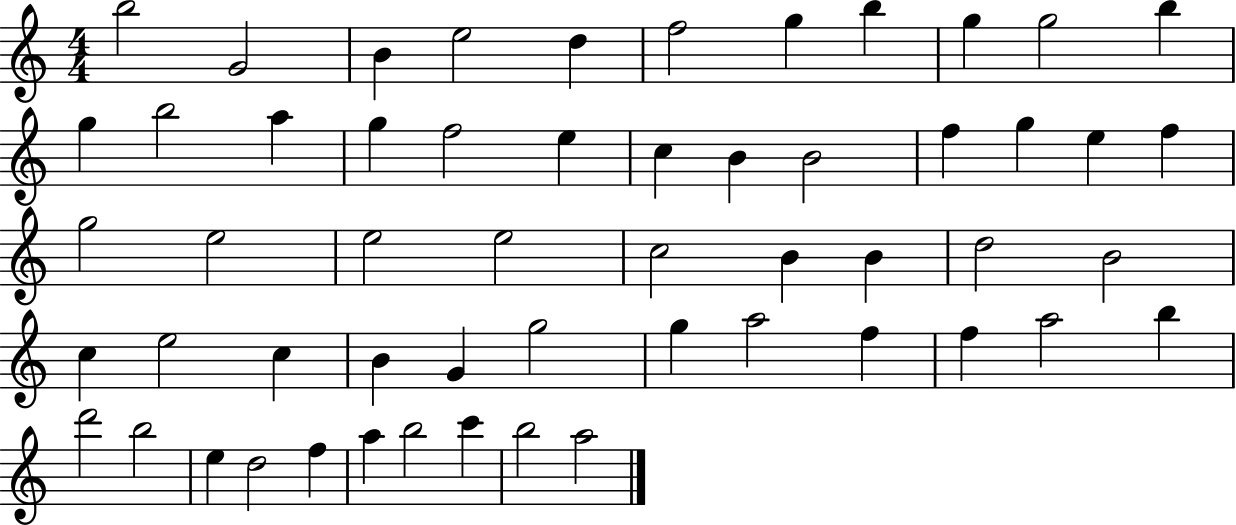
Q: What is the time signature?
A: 4/4